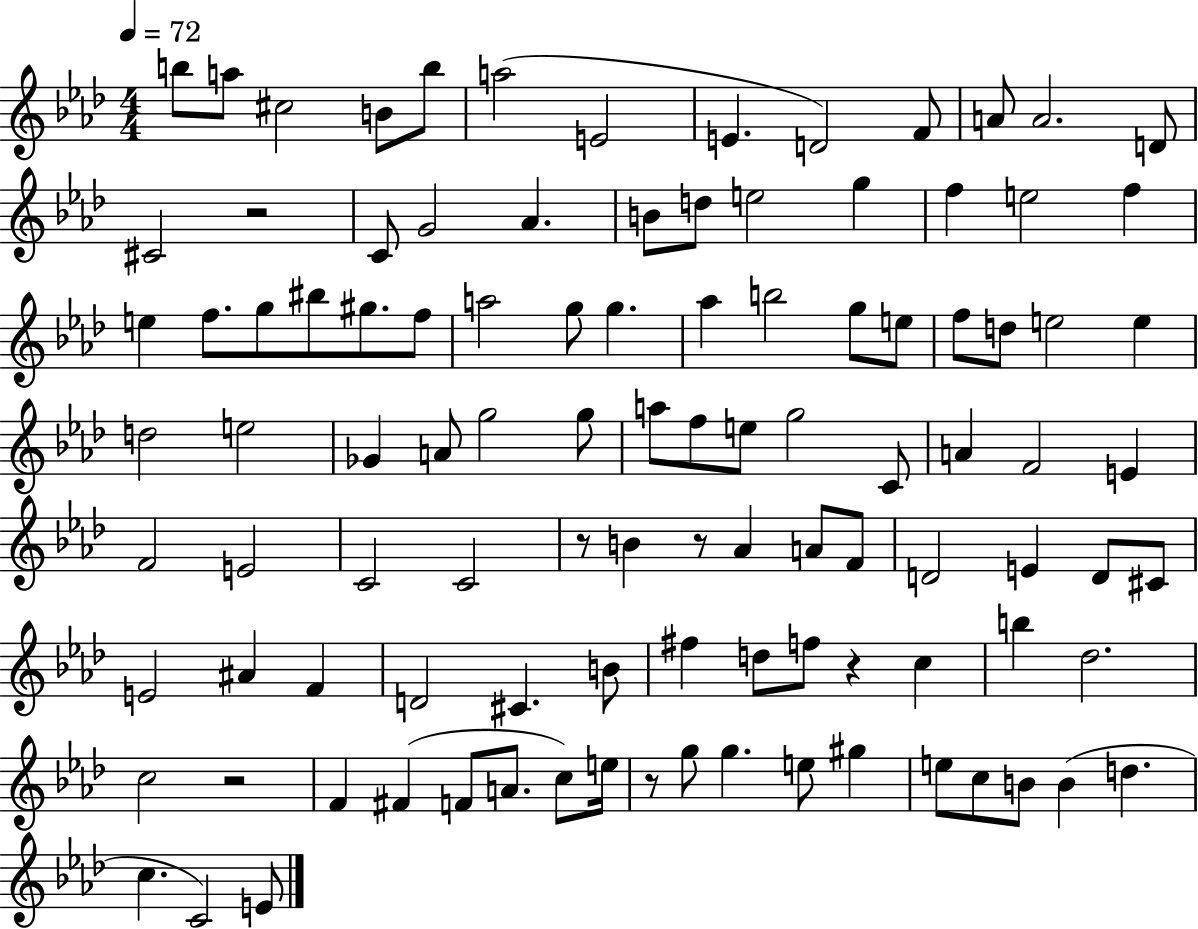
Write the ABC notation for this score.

X:1
T:
M:4/4
L:1/8
Q:1/4=72
K:Ab
=b =a ^c4 =B =b | (=a4 =E4 | =E3 =D4) F | =A =A6 =D |
^C4 z4 | C G4 A3 | =B =d =e4 g2 | f2 =e4 f2 |
=e2 f3/2 g ^b ^g3/2 f | =a4 g g3 | a2 =b4 g =e | f =d =e4 =e2 |
=d4 =e4 | _G2 =A =g4 =g | =a f =e g4 C | =A2 F4 =E2 |
F4 =E4 | C4 C4 | z =B2 z A2 =A F | =D4 =E2 =D ^C |
=E4 ^A2 F2 | =D4 ^C3 =B | ^f2 =d =f z2 c2 | =b2 d6 |
c4 z4 | F2 (^F2 =F =A3/2 c) =e/2 | z g g3 =e ^g2 | =e c =B (=B2 =d3 |
c3 C4) =E |]